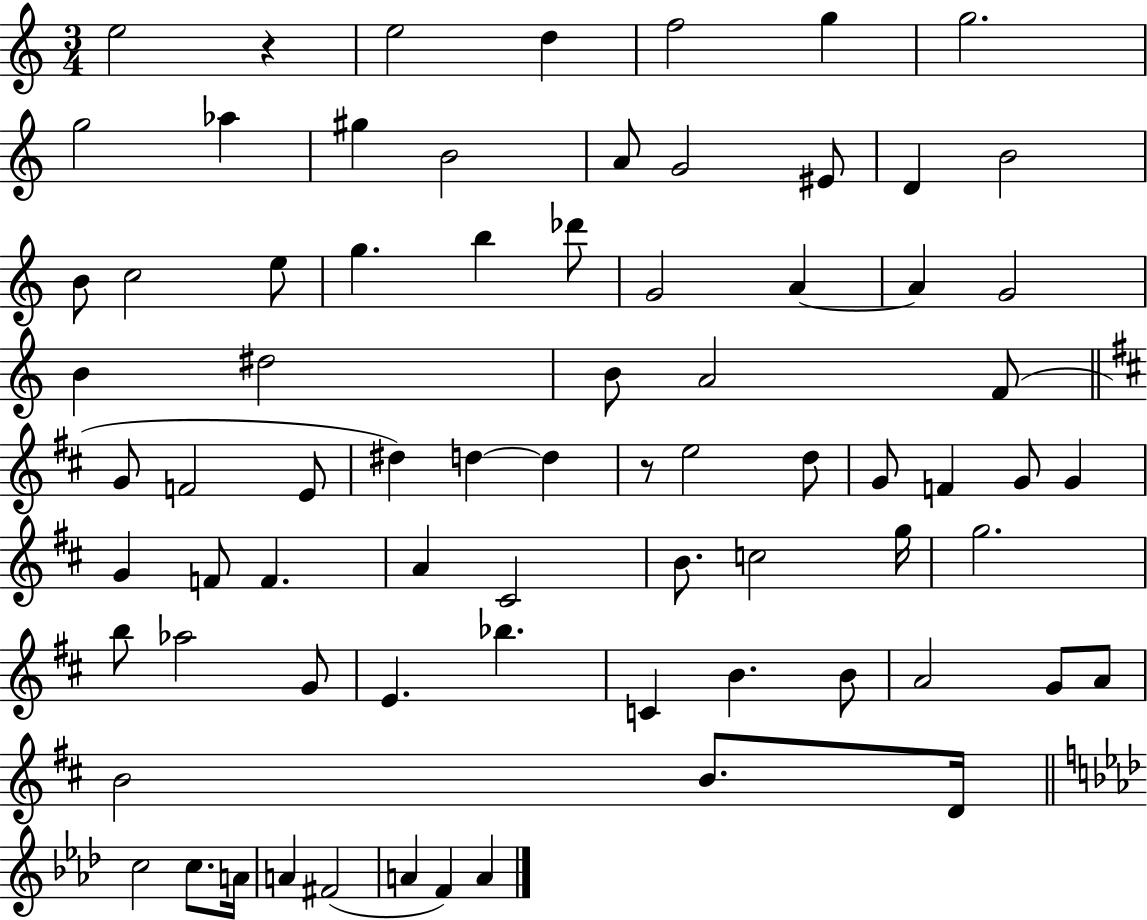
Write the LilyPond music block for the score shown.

{
  \clef treble
  \numericTimeSignature
  \time 3/4
  \key c \major
  e''2 r4 | e''2 d''4 | f''2 g''4 | g''2. | \break g''2 aes''4 | gis''4 b'2 | a'8 g'2 eis'8 | d'4 b'2 | \break b'8 c''2 e''8 | g''4. b''4 des'''8 | g'2 a'4~ | a'4 g'2 | \break b'4 dis''2 | b'8 a'2 f'8( | \bar "||" \break \key d \major g'8 f'2 e'8 | dis''4) d''4~ d''4 | r8 e''2 d''8 | g'8 f'4 g'8 g'4 | \break g'4 f'8 f'4. | a'4 cis'2 | b'8. c''2 g''16 | g''2. | \break b''8 aes''2 g'8 | e'4. bes''4. | c'4 b'4. b'8 | a'2 g'8 a'8 | \break b'2 b'8. d'16 | \bar "||" \break \key aes \major c''2 c''8. a'16 | a'4 fis'2( | a'4 f'4) a'4 | \bar "|."
}